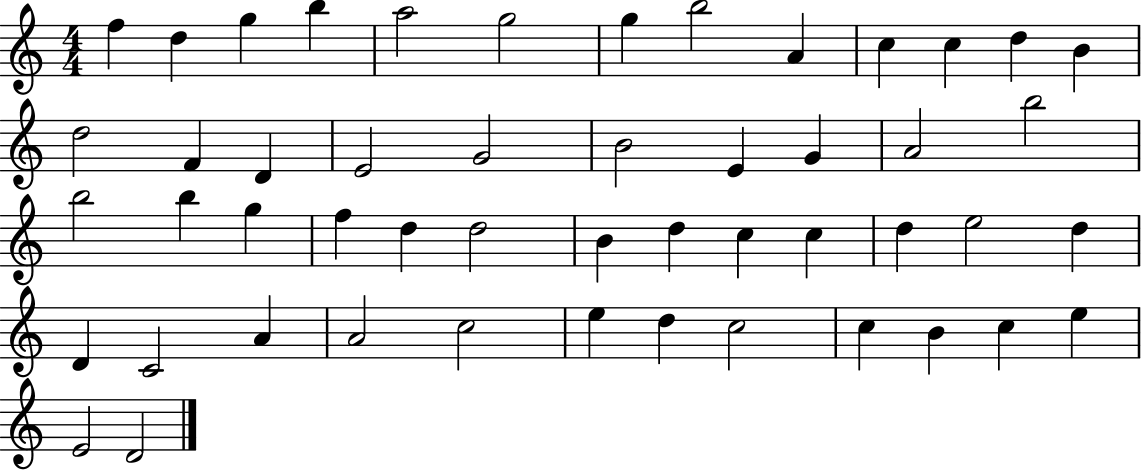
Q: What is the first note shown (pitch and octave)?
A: F5